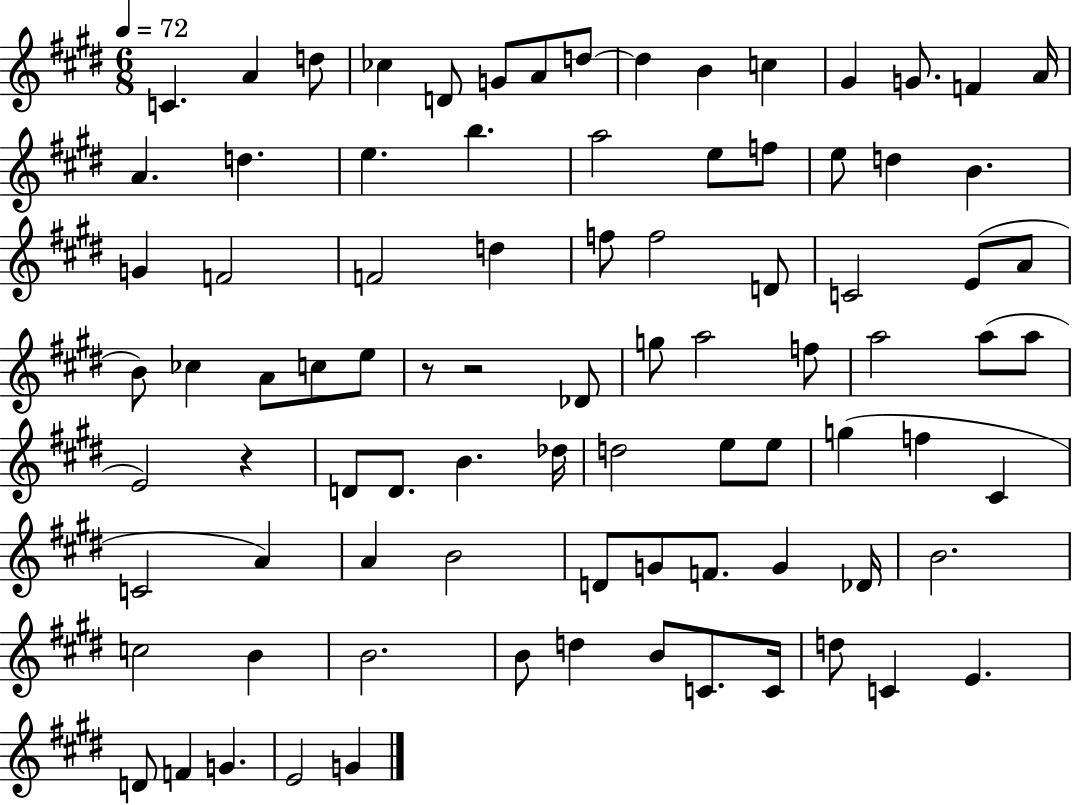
X:1
T:
M:6/8
L:1/8
Q:1/4=72
K:E
=C3 A2 =d | _c2 =D =G A =d- | =d2 B2 =c2 | G2 =G3/2 =F2 A/2 |
A3 =d3 | e3 b3 | a4 e =f | e =d2 B3 |
=G2 =F4 | =F4 =d2 | =f =f4 =D | =C4 (E A |
B) _c2 A =c e | z z4 _D | =g a4 =f | a4 (a a |
E4) z2 | =D =D3/2 B3 _d/2 | =d4 e e | (=g2 =f2 C2 |
=C4 A2) | A2 B4 | =D =G =F3/2 =G2 _D/2 | B6 |
=c4 B2 | B6 | B =d2 B =C3/2 =C/2 | =d =C2 E3 |
=D =F2 =G3 | E4 =G2 |]